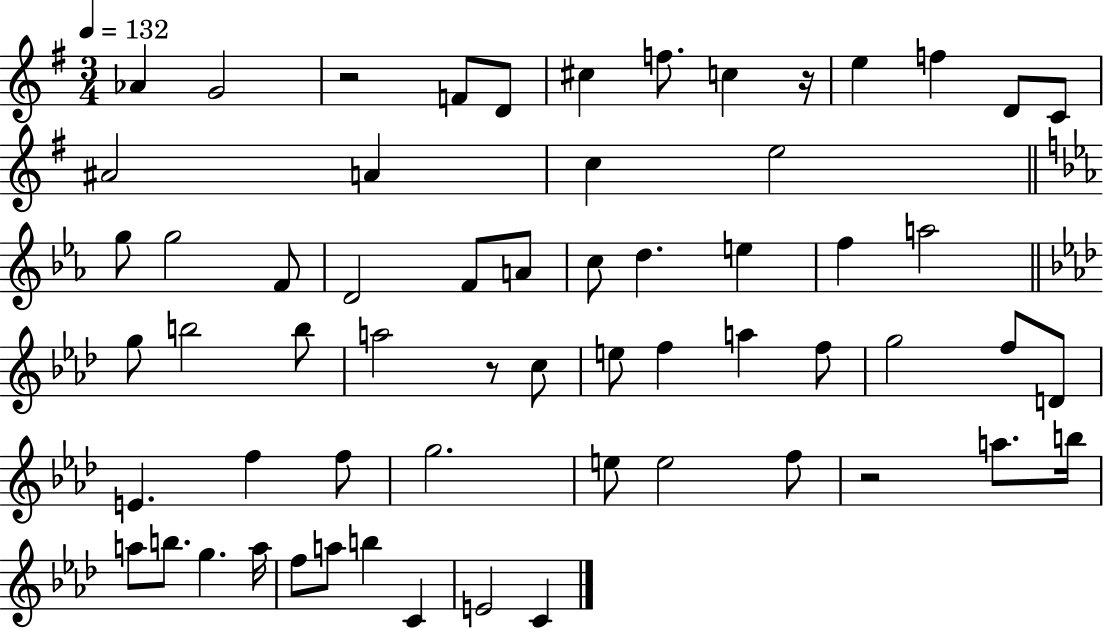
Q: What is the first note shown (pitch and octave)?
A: Ab4